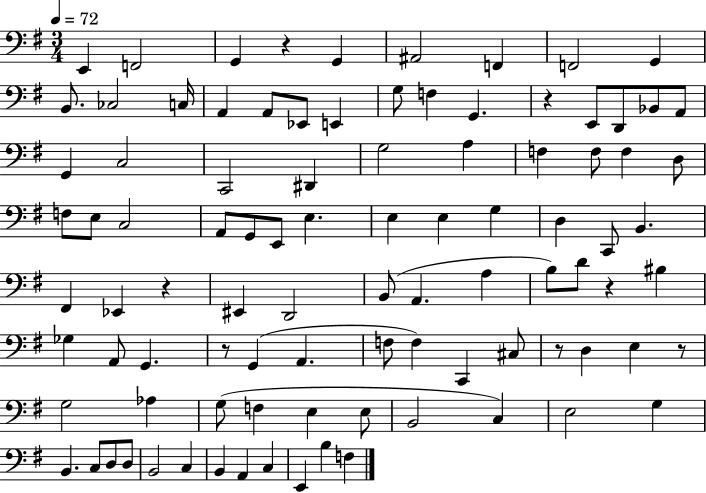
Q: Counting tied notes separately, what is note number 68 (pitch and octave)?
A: Ab3